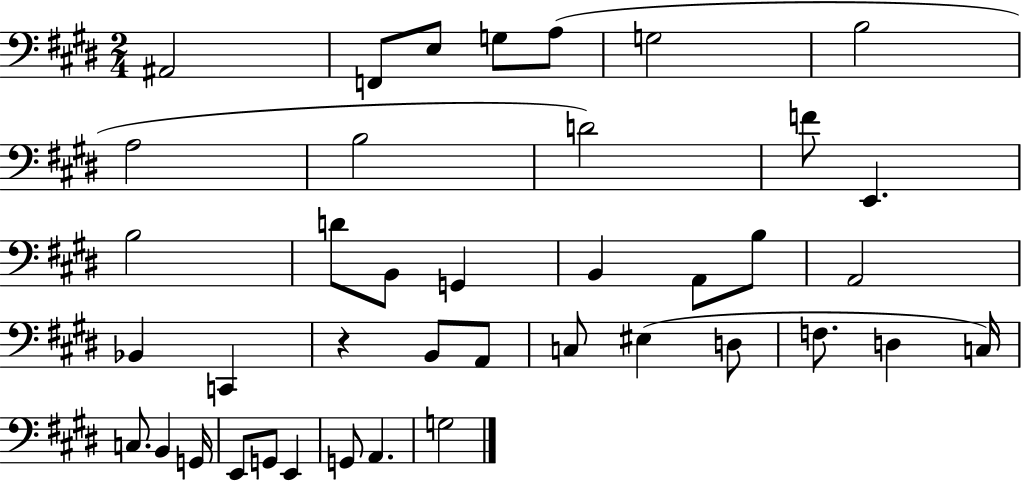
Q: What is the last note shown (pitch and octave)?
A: G3